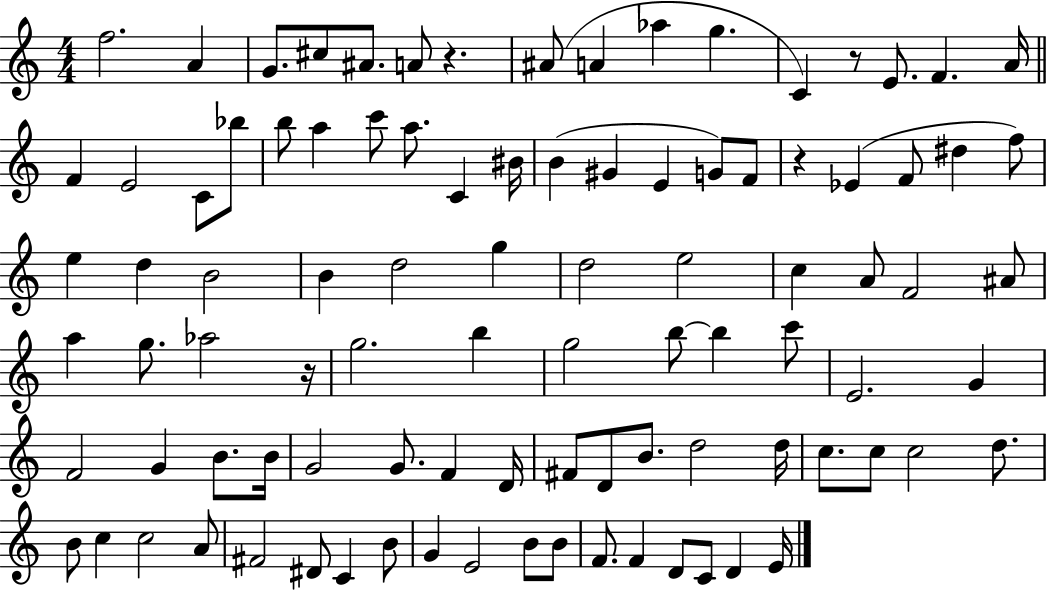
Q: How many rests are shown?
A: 4